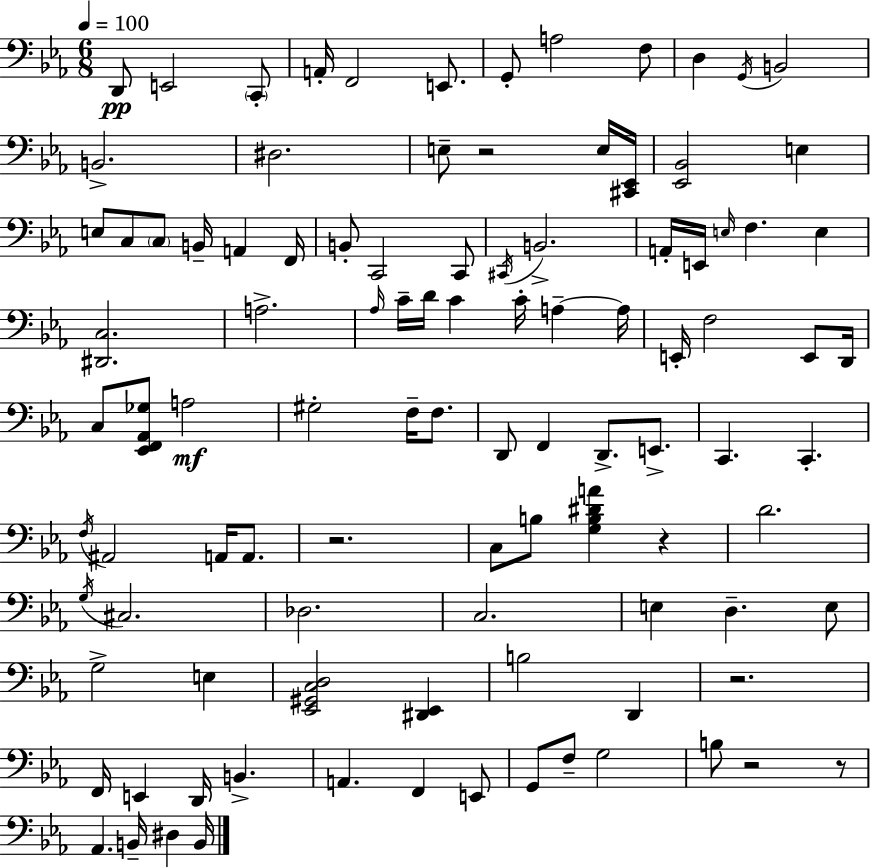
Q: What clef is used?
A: bass